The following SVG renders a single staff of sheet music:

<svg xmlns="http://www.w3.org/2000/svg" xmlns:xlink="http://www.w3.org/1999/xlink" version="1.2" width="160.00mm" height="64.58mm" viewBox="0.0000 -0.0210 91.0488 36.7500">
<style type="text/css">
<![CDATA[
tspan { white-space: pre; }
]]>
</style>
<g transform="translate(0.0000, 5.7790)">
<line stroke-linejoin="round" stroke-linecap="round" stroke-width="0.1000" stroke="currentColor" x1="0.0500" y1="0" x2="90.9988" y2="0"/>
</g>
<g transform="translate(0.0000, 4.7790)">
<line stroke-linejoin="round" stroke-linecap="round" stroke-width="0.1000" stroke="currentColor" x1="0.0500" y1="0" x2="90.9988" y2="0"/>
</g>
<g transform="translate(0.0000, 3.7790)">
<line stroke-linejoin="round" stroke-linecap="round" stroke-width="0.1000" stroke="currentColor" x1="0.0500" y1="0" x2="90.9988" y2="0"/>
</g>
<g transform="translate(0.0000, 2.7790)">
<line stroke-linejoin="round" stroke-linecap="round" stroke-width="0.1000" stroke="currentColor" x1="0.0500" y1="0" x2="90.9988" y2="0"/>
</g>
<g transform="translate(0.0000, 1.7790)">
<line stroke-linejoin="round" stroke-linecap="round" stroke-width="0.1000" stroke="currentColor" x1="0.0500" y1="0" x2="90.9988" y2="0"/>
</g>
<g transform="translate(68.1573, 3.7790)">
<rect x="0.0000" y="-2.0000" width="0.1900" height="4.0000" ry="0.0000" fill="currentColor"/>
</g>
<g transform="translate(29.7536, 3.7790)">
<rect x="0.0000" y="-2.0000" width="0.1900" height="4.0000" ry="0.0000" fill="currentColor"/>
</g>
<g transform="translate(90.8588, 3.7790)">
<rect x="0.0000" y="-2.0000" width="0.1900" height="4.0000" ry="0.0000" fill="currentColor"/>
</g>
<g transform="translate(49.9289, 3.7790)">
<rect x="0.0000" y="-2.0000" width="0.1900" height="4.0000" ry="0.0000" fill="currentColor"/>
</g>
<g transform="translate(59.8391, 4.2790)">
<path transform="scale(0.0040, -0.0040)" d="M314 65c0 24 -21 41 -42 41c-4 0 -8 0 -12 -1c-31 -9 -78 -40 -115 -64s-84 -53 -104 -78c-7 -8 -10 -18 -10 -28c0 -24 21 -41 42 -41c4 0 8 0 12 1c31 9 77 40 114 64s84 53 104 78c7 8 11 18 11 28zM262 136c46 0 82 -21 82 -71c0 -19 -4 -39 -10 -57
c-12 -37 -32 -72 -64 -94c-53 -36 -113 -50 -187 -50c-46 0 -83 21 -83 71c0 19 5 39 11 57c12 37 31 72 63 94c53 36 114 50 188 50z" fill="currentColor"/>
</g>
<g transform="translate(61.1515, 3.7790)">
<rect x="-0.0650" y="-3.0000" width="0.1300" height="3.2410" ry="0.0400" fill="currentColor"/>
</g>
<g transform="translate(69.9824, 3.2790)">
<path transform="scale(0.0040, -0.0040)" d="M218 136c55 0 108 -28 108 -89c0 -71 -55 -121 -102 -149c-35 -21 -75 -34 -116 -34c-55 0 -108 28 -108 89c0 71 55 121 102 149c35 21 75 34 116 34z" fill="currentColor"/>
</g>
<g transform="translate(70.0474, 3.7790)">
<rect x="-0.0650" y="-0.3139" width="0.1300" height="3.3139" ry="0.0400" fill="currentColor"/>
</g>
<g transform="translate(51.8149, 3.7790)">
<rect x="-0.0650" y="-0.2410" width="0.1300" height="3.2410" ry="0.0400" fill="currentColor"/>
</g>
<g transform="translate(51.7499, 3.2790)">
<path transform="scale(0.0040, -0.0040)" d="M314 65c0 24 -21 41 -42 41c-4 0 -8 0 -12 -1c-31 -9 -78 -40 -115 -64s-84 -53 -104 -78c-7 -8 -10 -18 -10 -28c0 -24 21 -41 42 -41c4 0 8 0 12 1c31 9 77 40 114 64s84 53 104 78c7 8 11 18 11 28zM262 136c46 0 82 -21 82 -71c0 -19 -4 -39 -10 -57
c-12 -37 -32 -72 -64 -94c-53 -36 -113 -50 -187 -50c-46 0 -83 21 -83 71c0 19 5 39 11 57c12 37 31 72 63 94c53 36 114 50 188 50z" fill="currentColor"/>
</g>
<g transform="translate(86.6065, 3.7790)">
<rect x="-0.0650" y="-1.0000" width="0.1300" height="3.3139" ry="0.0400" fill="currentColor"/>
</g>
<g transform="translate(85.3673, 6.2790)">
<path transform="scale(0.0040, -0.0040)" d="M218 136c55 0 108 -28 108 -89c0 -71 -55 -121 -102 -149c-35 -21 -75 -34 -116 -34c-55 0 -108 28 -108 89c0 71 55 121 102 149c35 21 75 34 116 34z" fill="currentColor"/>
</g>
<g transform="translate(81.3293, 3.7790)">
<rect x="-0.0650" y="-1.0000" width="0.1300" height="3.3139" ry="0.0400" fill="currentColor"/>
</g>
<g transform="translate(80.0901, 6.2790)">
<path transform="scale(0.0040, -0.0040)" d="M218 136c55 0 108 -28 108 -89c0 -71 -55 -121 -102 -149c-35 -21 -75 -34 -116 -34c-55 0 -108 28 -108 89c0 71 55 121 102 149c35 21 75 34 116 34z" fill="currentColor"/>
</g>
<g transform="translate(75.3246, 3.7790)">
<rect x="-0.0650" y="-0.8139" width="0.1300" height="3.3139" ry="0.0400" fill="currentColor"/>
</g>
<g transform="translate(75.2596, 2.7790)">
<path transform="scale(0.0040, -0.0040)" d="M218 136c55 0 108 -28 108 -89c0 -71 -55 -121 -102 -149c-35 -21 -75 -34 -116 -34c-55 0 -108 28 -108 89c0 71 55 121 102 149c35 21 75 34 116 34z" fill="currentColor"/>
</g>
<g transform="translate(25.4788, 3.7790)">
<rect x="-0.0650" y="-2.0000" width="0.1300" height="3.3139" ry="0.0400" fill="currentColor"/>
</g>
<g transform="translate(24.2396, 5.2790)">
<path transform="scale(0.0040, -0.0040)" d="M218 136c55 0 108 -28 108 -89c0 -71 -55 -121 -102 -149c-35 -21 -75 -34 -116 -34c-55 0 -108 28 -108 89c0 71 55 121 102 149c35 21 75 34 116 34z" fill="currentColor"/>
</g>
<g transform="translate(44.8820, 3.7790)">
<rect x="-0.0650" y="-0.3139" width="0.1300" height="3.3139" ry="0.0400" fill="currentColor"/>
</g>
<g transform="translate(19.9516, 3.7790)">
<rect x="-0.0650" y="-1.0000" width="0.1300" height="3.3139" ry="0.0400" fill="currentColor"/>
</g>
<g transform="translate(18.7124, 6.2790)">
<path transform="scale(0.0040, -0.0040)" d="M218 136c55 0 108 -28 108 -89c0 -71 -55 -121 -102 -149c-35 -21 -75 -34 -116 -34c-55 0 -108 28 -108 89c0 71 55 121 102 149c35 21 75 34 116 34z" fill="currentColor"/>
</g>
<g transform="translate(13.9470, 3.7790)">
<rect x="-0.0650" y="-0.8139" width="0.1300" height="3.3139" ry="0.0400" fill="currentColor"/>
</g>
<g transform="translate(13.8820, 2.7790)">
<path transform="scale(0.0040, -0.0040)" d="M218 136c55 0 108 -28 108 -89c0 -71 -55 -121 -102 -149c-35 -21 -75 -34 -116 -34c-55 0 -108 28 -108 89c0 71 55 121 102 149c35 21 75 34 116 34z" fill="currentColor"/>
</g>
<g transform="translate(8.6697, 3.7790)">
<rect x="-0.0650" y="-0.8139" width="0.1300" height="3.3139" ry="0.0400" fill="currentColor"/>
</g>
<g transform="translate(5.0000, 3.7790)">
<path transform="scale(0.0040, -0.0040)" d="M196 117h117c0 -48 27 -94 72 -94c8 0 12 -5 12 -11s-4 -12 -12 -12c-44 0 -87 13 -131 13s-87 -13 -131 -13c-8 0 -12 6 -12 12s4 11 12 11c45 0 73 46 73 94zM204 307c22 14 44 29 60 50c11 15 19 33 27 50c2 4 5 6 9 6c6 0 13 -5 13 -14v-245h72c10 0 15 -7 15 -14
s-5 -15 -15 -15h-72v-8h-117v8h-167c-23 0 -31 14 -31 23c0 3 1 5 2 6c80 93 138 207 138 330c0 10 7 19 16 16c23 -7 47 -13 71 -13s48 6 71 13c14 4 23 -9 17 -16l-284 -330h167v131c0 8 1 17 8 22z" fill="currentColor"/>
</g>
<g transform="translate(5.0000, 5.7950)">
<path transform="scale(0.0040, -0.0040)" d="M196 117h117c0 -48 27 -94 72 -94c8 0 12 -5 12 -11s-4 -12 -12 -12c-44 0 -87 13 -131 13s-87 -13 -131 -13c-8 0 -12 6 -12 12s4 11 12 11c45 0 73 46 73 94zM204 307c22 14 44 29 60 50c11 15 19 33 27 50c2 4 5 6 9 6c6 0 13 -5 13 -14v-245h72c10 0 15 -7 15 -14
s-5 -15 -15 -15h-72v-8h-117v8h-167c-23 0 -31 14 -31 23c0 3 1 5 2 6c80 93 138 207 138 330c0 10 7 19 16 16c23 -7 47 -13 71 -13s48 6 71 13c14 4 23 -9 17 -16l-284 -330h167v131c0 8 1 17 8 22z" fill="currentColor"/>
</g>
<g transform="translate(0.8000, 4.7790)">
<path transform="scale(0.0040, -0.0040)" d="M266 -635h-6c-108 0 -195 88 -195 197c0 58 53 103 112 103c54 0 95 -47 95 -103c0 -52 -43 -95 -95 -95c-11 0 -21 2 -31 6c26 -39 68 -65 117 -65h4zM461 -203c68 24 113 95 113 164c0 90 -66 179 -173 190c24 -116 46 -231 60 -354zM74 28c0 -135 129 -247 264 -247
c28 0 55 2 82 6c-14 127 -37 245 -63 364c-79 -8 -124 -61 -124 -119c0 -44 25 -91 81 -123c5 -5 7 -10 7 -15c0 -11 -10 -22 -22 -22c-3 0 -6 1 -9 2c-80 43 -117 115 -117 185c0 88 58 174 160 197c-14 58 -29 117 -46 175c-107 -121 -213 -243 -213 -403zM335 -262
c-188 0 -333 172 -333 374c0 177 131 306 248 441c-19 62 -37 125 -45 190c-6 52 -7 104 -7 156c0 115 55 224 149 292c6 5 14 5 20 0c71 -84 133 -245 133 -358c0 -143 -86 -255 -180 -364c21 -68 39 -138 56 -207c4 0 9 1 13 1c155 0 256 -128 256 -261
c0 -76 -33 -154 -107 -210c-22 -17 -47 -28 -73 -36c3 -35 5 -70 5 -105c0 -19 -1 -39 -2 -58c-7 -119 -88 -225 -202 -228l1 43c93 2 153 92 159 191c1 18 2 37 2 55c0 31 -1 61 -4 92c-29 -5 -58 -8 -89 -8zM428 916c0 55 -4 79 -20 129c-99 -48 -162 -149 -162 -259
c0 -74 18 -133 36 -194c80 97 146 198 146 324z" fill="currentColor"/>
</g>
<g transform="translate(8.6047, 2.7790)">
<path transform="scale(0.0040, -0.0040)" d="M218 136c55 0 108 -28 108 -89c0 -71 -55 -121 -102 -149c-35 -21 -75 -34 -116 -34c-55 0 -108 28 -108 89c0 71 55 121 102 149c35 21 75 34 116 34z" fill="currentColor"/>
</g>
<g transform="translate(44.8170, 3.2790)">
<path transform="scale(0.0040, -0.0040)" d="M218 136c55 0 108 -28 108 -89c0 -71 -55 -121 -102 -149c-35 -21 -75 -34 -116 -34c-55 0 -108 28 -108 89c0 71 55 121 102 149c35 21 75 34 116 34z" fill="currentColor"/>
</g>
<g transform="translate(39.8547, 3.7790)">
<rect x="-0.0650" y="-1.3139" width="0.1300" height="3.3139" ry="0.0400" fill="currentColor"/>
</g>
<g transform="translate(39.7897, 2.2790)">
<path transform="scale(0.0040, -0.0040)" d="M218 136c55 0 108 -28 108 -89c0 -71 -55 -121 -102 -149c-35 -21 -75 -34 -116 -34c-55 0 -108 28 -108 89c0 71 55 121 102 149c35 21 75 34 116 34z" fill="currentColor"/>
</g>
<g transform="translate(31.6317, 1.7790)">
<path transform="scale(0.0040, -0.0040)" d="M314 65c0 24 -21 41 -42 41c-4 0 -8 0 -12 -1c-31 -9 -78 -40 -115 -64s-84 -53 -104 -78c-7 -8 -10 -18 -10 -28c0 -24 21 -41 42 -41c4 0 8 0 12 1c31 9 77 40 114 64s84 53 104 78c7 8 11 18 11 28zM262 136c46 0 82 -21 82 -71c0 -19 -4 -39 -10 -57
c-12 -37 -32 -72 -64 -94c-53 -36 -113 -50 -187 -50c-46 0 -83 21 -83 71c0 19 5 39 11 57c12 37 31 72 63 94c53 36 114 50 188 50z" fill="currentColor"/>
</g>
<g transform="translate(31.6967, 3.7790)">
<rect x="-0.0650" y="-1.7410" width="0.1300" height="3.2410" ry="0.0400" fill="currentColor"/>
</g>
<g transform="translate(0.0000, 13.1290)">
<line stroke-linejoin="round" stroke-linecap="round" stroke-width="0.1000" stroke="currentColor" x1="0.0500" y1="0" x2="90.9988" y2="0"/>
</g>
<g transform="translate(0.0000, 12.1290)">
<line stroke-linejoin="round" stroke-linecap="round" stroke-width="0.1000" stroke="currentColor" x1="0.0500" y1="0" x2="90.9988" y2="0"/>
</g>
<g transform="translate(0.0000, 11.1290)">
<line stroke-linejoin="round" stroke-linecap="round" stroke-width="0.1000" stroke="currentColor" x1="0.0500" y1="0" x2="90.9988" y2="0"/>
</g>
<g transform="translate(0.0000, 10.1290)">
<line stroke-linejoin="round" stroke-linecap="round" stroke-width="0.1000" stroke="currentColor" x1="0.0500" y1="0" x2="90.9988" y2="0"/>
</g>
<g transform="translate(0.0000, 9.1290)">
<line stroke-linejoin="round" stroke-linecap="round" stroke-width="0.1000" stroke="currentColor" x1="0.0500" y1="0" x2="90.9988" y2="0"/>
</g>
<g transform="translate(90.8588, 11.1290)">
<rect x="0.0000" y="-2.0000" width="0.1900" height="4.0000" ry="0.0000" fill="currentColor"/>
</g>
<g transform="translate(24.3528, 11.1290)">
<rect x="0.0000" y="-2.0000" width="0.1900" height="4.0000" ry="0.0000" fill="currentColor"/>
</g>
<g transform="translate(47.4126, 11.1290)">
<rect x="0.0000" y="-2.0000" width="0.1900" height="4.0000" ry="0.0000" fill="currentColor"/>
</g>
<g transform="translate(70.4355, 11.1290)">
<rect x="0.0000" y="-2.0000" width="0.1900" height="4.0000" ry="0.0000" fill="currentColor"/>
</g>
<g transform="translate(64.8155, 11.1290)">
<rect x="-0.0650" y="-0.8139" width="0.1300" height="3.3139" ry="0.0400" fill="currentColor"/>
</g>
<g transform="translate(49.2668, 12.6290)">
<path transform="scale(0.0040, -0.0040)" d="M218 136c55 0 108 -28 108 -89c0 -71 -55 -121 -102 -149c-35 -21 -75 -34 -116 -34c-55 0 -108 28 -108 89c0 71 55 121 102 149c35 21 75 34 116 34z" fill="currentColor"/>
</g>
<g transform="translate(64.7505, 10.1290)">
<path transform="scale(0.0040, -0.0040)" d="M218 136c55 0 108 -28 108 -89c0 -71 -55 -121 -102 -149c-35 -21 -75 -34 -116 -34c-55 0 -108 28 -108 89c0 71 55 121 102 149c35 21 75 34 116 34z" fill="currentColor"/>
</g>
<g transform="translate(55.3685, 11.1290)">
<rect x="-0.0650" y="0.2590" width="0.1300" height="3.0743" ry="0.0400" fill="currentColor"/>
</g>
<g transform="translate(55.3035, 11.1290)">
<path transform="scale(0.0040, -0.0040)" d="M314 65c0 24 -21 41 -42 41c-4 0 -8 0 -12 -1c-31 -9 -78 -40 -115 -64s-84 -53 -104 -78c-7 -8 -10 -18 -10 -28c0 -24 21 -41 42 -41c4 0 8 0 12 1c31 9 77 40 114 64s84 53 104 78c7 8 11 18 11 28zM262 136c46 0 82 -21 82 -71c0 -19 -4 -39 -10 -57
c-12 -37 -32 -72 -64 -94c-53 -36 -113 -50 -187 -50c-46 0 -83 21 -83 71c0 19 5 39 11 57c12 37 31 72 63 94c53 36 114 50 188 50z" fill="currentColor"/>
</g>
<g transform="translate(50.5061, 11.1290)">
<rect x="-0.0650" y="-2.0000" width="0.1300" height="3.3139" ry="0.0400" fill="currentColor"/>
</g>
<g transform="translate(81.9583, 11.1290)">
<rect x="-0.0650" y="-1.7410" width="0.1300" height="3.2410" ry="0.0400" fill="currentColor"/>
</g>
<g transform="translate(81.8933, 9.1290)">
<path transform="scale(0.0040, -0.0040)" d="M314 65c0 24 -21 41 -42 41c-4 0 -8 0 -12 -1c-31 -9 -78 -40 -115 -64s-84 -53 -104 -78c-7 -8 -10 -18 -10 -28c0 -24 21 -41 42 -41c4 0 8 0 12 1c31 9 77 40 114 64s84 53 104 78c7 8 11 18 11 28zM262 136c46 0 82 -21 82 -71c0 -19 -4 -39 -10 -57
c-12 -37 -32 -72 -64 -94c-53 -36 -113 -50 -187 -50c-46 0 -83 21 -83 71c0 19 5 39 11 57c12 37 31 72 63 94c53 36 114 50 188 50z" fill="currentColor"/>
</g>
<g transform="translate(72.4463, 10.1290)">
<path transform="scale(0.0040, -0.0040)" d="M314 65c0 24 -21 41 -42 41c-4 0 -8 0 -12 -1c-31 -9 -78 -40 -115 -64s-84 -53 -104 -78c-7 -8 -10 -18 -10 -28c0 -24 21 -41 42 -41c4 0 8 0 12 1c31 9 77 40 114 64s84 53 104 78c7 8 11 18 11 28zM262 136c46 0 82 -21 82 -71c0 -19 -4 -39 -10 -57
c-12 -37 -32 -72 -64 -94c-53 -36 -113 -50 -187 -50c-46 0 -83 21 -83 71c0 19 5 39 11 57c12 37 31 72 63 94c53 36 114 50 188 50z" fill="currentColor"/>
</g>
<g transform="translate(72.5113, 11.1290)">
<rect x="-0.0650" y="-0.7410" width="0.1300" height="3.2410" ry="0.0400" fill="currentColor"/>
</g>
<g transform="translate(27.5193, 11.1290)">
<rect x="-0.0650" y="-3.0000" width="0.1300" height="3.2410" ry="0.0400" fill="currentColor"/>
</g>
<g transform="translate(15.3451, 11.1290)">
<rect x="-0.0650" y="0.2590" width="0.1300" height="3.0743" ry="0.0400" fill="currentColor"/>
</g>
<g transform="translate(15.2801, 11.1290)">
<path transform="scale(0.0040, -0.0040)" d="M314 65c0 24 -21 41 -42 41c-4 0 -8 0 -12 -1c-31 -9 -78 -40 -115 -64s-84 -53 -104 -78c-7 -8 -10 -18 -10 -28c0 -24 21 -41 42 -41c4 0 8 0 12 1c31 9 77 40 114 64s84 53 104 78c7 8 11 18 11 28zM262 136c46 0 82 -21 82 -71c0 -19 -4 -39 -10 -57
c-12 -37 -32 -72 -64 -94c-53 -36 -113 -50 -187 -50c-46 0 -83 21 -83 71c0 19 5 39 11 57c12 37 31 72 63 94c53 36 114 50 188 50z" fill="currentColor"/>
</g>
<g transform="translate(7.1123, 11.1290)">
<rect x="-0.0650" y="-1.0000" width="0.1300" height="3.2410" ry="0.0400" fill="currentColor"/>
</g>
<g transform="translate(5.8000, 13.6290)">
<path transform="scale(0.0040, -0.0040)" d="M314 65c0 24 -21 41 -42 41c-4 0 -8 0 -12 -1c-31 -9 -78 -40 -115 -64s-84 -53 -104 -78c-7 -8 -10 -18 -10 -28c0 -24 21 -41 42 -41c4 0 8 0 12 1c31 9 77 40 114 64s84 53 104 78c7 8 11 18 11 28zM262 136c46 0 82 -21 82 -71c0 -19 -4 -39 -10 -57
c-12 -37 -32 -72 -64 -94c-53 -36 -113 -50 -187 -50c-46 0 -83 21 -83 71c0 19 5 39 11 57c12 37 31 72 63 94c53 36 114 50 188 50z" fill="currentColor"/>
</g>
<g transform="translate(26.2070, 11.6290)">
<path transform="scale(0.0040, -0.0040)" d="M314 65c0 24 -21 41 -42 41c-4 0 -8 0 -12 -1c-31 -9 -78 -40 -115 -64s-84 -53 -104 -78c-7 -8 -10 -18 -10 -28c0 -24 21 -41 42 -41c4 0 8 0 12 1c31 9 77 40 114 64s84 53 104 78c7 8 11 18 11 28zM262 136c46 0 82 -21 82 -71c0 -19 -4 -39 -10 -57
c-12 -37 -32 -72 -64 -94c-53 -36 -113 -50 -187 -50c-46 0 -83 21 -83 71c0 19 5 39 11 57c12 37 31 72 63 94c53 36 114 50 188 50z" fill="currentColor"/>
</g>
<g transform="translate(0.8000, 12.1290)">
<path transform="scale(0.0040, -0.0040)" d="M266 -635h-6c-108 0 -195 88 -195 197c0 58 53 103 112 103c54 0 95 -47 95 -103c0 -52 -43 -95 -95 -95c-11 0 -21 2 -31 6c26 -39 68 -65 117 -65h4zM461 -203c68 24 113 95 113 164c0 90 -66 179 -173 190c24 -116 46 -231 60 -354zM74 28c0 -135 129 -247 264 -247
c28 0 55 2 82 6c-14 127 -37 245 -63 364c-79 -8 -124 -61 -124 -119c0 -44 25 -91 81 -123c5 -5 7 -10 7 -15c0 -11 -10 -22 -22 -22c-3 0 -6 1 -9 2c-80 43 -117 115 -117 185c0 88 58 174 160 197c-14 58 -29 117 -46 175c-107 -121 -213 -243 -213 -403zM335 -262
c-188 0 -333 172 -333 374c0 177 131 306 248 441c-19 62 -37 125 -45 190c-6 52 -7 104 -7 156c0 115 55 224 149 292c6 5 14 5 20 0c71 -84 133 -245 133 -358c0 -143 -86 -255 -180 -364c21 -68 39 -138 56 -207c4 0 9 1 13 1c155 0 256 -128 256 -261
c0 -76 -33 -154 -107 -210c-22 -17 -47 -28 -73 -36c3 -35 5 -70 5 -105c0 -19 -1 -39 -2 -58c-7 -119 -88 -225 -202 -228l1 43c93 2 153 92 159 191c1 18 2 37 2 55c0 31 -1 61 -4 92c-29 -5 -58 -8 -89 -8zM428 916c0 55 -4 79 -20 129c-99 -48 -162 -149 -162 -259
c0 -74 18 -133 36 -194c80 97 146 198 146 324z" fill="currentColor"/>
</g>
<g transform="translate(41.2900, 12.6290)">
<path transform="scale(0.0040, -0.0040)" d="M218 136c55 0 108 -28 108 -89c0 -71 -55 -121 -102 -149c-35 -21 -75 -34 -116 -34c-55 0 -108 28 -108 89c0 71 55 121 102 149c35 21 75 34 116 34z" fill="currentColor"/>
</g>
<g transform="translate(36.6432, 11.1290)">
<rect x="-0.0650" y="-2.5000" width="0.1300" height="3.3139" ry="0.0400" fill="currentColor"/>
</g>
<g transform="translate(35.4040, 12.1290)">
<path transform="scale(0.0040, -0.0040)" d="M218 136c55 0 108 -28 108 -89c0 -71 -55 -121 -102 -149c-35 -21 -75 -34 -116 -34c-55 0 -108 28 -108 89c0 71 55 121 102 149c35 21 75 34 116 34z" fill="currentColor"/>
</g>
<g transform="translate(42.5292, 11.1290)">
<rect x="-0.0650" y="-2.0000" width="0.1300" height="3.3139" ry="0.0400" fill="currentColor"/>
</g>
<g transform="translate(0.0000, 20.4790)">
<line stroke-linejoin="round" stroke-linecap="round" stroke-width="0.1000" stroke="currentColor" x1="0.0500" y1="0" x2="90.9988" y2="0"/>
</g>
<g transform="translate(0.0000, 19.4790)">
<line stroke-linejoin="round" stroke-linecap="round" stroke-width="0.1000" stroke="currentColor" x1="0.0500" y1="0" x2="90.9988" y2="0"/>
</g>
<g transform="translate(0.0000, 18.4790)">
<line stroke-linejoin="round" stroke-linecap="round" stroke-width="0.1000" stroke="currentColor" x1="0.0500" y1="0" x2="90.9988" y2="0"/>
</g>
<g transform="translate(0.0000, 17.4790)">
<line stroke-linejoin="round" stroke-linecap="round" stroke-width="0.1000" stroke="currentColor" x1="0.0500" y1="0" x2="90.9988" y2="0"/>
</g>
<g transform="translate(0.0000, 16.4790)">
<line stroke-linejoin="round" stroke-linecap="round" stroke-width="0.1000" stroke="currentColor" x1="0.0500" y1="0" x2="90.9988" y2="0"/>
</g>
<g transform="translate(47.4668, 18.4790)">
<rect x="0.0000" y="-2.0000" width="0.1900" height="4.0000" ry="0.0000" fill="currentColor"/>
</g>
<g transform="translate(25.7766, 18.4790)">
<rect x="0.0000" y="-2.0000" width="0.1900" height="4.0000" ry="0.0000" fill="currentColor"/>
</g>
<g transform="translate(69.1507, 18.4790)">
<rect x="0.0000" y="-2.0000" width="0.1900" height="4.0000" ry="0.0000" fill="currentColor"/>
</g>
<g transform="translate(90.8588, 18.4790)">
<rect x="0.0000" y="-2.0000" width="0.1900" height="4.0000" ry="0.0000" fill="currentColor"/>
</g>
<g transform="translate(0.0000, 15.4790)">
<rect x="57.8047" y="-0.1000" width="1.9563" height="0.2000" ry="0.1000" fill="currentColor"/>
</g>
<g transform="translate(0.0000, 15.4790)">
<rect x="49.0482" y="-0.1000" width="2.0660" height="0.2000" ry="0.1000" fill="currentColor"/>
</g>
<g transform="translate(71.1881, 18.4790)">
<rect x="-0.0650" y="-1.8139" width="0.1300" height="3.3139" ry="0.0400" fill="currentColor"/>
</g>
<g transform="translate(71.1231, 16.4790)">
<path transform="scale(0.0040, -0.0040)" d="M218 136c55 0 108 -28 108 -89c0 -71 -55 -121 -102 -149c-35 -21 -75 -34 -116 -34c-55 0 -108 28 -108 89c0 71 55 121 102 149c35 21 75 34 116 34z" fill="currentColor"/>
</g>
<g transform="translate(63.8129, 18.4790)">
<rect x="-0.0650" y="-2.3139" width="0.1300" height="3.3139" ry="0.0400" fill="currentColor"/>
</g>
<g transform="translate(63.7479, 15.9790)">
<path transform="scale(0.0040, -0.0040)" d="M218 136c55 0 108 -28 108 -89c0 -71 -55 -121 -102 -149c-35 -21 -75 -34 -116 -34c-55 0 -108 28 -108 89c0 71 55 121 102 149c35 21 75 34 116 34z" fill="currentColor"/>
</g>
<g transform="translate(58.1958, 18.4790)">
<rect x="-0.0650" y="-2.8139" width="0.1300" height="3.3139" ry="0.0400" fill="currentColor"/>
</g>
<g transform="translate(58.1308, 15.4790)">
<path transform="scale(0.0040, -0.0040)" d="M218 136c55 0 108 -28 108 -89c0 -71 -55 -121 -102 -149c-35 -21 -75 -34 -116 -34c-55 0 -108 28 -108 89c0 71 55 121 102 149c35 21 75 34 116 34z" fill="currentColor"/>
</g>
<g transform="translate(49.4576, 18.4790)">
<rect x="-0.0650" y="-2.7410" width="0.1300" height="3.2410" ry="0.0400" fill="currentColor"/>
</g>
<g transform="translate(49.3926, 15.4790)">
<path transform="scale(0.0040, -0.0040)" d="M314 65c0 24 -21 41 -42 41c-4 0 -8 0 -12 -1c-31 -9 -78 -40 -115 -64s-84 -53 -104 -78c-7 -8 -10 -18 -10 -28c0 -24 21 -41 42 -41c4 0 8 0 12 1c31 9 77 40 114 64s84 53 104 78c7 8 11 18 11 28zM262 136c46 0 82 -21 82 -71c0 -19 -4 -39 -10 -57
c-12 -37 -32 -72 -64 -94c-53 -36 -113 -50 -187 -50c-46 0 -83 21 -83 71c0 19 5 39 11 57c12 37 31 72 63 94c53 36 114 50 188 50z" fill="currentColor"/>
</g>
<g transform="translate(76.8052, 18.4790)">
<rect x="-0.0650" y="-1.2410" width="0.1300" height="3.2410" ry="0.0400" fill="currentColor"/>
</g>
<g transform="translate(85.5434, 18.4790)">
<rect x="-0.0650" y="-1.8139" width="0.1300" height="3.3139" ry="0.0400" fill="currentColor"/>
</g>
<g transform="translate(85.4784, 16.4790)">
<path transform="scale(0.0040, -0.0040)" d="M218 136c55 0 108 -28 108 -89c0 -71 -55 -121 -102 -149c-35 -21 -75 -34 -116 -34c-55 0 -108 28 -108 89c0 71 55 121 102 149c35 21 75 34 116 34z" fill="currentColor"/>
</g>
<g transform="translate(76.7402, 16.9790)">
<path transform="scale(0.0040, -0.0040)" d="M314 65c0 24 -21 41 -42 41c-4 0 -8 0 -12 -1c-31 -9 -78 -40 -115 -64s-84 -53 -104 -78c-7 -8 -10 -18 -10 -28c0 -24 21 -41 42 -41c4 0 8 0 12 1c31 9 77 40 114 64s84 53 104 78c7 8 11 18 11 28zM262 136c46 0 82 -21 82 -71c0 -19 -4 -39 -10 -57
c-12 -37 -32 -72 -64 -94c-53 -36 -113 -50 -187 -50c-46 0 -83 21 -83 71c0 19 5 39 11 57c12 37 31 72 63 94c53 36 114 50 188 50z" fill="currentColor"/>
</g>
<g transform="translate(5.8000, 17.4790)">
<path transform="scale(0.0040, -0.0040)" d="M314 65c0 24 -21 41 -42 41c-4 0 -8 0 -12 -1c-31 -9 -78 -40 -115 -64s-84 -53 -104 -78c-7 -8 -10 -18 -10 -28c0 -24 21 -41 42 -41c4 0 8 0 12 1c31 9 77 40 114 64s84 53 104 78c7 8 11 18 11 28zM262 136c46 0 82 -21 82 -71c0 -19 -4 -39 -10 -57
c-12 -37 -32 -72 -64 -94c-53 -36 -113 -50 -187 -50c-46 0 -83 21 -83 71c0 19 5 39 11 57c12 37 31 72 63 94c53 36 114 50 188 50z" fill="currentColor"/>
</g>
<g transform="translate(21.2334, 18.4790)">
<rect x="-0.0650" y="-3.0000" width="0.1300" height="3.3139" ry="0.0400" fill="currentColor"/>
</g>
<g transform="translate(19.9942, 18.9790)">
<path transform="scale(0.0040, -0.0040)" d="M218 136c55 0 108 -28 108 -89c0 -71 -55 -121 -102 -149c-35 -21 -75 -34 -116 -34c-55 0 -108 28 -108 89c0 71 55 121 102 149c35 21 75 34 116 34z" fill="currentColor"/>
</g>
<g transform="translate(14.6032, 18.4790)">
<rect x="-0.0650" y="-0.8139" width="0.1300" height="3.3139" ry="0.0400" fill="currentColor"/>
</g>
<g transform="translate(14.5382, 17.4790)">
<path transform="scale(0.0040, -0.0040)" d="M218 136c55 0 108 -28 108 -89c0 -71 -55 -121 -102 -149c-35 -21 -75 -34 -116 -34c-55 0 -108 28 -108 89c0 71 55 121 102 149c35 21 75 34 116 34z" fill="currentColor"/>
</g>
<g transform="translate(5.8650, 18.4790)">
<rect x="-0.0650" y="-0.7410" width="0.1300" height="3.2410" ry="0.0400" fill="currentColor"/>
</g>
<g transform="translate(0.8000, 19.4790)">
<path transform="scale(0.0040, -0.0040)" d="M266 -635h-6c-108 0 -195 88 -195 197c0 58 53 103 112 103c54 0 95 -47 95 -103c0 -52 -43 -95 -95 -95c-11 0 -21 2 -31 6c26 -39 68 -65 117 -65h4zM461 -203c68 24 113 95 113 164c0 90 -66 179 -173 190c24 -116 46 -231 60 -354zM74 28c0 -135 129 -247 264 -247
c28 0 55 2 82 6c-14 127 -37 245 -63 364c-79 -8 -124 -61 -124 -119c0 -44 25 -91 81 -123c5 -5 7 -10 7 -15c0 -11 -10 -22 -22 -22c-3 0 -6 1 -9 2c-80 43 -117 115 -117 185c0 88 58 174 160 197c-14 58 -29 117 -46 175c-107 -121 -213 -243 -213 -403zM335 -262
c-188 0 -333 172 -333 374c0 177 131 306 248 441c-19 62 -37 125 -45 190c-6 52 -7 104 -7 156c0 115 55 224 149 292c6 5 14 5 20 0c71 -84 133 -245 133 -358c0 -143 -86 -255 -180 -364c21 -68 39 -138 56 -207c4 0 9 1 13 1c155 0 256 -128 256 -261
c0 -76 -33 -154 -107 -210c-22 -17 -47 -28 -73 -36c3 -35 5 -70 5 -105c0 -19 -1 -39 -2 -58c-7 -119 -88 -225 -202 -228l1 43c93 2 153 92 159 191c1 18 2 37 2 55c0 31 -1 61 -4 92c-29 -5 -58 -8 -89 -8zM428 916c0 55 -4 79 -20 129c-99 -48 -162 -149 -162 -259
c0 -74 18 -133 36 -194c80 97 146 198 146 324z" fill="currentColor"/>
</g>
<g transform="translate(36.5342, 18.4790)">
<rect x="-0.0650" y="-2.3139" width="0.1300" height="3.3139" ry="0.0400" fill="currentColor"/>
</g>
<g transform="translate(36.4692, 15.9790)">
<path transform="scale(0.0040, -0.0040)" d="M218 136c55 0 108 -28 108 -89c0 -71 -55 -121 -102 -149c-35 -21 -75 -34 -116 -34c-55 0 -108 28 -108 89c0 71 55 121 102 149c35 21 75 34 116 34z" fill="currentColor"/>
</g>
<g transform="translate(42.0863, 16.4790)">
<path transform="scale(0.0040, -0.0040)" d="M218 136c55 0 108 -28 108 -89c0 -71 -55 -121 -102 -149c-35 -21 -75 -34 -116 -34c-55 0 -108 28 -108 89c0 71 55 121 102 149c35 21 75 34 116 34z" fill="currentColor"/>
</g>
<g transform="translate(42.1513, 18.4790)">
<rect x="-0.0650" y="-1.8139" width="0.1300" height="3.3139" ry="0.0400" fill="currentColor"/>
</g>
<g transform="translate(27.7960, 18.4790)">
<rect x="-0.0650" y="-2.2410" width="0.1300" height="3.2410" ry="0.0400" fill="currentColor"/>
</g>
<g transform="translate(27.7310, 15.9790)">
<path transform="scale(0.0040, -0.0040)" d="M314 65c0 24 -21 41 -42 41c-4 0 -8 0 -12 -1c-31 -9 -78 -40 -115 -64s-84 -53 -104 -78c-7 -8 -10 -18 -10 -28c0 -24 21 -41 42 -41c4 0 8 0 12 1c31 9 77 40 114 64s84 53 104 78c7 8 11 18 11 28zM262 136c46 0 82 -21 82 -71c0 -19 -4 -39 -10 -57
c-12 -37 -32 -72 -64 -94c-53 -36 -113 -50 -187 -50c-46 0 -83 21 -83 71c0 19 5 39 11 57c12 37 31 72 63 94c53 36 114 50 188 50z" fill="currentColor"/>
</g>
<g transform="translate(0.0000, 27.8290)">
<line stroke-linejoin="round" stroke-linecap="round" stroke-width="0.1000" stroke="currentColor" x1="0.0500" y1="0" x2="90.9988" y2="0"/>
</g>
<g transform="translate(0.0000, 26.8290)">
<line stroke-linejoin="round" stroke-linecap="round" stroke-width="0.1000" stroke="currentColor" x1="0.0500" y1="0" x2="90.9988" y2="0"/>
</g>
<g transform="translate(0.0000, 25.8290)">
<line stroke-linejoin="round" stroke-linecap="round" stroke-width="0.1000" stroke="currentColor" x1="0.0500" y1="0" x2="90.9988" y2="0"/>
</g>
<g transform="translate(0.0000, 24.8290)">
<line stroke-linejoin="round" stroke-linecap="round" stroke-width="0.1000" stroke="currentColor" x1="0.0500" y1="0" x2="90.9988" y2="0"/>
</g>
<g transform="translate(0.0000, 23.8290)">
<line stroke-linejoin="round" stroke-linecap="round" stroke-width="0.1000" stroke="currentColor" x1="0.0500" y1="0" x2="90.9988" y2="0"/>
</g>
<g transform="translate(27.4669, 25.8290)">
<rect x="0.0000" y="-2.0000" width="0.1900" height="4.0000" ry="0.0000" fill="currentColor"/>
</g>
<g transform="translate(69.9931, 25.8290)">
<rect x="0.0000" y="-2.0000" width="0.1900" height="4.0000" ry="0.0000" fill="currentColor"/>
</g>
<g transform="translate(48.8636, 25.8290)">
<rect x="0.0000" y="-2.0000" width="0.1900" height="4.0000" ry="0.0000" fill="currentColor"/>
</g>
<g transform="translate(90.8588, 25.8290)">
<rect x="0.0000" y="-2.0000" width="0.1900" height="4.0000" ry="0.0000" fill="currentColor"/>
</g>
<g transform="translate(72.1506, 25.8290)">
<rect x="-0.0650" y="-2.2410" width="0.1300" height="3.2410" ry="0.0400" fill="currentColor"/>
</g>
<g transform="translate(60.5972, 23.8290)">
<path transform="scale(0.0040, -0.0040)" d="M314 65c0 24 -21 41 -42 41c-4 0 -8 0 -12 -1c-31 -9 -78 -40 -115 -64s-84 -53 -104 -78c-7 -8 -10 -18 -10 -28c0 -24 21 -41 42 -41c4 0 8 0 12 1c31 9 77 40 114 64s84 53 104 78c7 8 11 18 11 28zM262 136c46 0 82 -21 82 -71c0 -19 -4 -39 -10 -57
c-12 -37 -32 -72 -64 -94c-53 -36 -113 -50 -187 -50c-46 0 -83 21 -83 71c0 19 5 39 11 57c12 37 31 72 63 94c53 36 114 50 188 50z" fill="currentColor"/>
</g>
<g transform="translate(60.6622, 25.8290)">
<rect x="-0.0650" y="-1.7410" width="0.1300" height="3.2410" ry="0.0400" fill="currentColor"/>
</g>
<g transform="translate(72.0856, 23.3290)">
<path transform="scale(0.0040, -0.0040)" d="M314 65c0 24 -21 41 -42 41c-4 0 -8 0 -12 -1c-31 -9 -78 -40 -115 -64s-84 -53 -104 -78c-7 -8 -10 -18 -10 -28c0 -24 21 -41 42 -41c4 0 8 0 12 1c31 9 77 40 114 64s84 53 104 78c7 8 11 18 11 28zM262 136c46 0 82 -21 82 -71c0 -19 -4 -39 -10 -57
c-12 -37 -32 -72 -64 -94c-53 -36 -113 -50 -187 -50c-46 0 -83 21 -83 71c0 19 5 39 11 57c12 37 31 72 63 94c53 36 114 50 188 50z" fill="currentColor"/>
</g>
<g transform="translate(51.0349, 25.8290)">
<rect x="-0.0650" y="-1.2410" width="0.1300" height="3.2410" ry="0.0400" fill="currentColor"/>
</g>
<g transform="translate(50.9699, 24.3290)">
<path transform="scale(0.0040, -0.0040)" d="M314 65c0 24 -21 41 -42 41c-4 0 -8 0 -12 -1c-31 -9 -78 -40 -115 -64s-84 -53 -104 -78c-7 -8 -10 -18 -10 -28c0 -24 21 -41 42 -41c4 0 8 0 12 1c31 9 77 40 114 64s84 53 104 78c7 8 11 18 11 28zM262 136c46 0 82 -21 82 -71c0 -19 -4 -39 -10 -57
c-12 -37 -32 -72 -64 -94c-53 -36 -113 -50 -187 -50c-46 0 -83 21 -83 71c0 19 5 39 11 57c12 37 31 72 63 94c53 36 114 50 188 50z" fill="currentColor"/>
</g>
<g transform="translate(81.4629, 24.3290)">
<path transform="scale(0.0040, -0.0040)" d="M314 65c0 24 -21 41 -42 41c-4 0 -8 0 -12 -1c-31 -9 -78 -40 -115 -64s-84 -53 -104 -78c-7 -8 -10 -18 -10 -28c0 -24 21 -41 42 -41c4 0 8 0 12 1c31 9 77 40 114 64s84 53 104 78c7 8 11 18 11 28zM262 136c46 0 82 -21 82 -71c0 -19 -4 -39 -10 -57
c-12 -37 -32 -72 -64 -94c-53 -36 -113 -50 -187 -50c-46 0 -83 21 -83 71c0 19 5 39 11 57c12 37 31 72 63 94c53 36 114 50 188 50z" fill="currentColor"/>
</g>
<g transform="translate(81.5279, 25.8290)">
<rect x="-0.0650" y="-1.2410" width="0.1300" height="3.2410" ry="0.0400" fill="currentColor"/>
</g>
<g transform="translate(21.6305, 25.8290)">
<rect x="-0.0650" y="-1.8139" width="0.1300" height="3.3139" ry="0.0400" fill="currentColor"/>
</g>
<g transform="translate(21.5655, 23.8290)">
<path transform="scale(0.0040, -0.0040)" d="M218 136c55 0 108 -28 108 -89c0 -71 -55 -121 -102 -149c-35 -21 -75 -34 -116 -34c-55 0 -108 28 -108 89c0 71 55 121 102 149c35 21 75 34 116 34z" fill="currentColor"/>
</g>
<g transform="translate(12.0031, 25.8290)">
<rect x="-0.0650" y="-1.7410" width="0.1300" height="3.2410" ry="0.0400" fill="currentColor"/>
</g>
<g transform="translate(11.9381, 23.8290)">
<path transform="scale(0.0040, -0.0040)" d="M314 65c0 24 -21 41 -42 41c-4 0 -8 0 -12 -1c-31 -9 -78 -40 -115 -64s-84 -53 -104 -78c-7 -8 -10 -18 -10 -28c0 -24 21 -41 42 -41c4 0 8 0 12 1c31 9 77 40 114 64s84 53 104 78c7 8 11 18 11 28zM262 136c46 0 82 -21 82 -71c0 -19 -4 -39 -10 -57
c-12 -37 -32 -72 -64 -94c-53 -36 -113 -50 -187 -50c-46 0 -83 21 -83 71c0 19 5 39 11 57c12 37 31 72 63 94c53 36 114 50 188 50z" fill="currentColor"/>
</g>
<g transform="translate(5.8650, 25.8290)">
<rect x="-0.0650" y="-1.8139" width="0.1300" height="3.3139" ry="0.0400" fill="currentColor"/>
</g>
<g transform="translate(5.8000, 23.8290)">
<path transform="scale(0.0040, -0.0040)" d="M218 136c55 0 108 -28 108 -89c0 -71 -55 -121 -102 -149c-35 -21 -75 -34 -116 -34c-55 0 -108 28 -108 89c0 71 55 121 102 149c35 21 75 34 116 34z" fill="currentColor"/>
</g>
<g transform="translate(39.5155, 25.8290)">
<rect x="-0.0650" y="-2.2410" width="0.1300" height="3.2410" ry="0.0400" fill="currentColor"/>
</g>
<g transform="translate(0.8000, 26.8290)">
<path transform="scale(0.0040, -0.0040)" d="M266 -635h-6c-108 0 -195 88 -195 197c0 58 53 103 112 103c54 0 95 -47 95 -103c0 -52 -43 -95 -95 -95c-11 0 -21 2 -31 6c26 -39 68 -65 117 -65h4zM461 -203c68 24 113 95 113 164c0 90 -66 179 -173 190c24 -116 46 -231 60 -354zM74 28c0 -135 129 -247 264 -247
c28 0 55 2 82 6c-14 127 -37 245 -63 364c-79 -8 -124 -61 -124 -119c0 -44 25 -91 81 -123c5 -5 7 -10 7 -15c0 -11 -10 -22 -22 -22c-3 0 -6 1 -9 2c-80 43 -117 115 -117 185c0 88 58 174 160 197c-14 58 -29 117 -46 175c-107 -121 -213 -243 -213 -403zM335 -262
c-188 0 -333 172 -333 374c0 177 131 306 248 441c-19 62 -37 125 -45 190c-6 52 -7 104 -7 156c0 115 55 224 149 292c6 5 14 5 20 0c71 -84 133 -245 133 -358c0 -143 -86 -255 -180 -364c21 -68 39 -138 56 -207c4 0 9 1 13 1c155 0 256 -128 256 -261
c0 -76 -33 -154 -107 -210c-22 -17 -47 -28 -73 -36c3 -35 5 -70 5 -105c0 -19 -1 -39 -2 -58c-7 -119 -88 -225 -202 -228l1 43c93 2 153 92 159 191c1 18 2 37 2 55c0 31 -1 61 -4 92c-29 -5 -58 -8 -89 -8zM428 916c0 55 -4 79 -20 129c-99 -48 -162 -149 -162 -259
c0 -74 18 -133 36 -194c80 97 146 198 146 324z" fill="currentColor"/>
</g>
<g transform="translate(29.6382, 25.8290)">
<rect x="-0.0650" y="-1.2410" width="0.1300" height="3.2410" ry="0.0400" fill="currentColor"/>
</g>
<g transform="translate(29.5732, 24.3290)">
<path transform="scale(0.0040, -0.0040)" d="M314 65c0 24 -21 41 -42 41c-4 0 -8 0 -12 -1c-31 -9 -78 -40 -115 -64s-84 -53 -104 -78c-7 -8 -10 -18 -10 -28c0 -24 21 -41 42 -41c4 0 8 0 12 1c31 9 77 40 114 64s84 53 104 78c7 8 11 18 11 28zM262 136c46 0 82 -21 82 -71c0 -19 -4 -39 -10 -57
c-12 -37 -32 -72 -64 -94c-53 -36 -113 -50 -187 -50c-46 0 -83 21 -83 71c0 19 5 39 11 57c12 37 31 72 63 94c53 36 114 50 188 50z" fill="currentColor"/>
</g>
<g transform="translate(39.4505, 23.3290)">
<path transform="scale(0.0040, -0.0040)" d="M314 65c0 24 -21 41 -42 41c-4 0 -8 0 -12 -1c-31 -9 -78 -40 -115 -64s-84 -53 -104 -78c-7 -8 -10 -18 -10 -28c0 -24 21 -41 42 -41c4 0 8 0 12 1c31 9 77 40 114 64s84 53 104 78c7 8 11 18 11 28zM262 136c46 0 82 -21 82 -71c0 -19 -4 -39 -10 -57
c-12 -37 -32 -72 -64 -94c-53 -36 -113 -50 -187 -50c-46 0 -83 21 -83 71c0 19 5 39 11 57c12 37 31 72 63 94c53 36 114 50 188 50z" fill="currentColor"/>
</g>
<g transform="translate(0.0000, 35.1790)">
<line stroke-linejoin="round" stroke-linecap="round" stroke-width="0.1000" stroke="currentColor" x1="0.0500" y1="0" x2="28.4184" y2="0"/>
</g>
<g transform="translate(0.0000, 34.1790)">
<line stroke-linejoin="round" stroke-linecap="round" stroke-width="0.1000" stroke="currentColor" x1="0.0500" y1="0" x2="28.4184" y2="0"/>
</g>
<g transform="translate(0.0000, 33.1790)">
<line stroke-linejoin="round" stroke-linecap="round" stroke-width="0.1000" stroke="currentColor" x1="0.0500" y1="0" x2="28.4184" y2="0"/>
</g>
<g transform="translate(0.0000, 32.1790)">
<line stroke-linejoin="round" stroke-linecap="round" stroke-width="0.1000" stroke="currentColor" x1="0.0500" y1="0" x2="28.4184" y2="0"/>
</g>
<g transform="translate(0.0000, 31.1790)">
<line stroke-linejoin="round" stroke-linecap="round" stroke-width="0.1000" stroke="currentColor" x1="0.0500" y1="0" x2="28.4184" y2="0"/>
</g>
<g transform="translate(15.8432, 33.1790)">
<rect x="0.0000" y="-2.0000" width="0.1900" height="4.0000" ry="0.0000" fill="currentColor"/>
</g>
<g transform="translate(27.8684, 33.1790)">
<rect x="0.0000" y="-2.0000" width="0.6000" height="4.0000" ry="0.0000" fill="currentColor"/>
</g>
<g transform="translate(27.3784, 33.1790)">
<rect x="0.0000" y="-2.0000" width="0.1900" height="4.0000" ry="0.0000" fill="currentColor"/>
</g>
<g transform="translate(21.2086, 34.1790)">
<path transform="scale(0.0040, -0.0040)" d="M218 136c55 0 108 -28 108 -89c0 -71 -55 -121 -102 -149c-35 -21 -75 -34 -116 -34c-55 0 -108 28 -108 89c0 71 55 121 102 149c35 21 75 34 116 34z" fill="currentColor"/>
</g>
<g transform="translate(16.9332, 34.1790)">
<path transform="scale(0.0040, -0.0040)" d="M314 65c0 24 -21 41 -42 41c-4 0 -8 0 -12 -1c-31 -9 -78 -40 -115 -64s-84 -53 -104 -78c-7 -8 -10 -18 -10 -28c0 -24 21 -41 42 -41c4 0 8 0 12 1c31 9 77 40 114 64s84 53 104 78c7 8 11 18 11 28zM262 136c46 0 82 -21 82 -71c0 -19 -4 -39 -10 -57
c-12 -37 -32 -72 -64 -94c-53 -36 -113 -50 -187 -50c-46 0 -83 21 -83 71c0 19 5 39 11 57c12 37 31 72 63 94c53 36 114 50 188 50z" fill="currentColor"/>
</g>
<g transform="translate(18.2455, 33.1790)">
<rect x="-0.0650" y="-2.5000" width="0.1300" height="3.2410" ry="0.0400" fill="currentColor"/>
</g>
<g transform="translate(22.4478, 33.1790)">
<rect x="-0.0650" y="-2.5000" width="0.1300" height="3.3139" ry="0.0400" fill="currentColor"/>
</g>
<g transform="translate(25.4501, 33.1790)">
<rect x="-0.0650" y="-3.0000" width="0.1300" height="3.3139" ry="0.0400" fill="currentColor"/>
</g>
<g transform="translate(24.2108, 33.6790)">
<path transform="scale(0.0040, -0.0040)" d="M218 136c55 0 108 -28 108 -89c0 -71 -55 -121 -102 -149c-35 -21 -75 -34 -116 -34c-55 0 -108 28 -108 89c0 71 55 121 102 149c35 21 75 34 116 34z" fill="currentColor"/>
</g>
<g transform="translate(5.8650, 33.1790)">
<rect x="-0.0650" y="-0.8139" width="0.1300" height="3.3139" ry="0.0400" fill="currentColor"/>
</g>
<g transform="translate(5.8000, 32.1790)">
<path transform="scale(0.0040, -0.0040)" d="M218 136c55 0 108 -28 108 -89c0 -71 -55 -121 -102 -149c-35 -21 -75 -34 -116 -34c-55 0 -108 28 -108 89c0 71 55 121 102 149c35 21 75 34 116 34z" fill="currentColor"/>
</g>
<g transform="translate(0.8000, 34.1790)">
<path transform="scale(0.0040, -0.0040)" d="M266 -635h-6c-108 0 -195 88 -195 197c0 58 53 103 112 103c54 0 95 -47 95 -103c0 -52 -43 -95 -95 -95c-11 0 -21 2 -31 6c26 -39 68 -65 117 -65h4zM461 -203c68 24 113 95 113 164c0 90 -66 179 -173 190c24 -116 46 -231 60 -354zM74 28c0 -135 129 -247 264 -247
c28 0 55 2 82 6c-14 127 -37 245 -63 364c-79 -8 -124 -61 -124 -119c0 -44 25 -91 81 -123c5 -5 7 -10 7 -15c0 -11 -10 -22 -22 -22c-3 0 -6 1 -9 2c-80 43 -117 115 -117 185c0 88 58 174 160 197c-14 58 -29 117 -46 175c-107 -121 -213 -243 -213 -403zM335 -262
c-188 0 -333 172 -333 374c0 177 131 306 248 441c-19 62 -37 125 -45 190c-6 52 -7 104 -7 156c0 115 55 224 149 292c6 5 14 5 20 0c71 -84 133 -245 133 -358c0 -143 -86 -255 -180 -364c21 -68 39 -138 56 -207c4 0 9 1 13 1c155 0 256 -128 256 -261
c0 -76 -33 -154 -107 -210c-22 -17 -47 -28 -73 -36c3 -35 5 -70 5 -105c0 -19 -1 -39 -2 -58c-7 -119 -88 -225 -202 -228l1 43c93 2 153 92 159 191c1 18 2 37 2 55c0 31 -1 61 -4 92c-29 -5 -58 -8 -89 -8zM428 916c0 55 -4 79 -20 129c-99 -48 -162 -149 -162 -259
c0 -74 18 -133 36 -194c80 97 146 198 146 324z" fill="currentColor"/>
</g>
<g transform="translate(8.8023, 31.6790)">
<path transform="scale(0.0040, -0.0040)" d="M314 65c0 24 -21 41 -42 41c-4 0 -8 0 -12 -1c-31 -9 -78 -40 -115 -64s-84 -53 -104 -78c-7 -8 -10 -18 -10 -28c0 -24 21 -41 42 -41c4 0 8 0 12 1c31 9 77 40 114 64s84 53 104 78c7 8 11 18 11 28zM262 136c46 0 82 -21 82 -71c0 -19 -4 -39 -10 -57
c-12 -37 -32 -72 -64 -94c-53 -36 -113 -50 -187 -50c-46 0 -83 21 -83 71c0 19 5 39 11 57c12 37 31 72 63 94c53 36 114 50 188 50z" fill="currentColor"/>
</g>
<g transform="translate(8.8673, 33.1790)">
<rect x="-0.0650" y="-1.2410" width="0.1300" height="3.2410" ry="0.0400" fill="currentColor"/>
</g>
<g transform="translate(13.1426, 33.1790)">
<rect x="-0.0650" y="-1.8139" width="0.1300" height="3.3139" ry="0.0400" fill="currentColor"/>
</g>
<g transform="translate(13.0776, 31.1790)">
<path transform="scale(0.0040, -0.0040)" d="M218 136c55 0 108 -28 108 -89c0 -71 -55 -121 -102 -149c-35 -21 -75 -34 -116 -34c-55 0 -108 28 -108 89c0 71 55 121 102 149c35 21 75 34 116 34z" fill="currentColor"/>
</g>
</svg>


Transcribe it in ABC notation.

X:1
T:
M:4/4
L:1/8
K:C
d2 d2 D2 F2 | f4 e2 c2 | c4 A4 | c2 d2 D2 D2 |
D4 B4 | A4 G2 F2 | F2 B4 d2 | d4 f4 |
d4 d2 A2 | g4 g2 f2 | a4 a2 g2 | f2 e4 f2 |
f2 f4 f2 | e4 g4 | e4 f4 | g4 e4 |
d2 e4 f2 | G4 G2 A2 |]